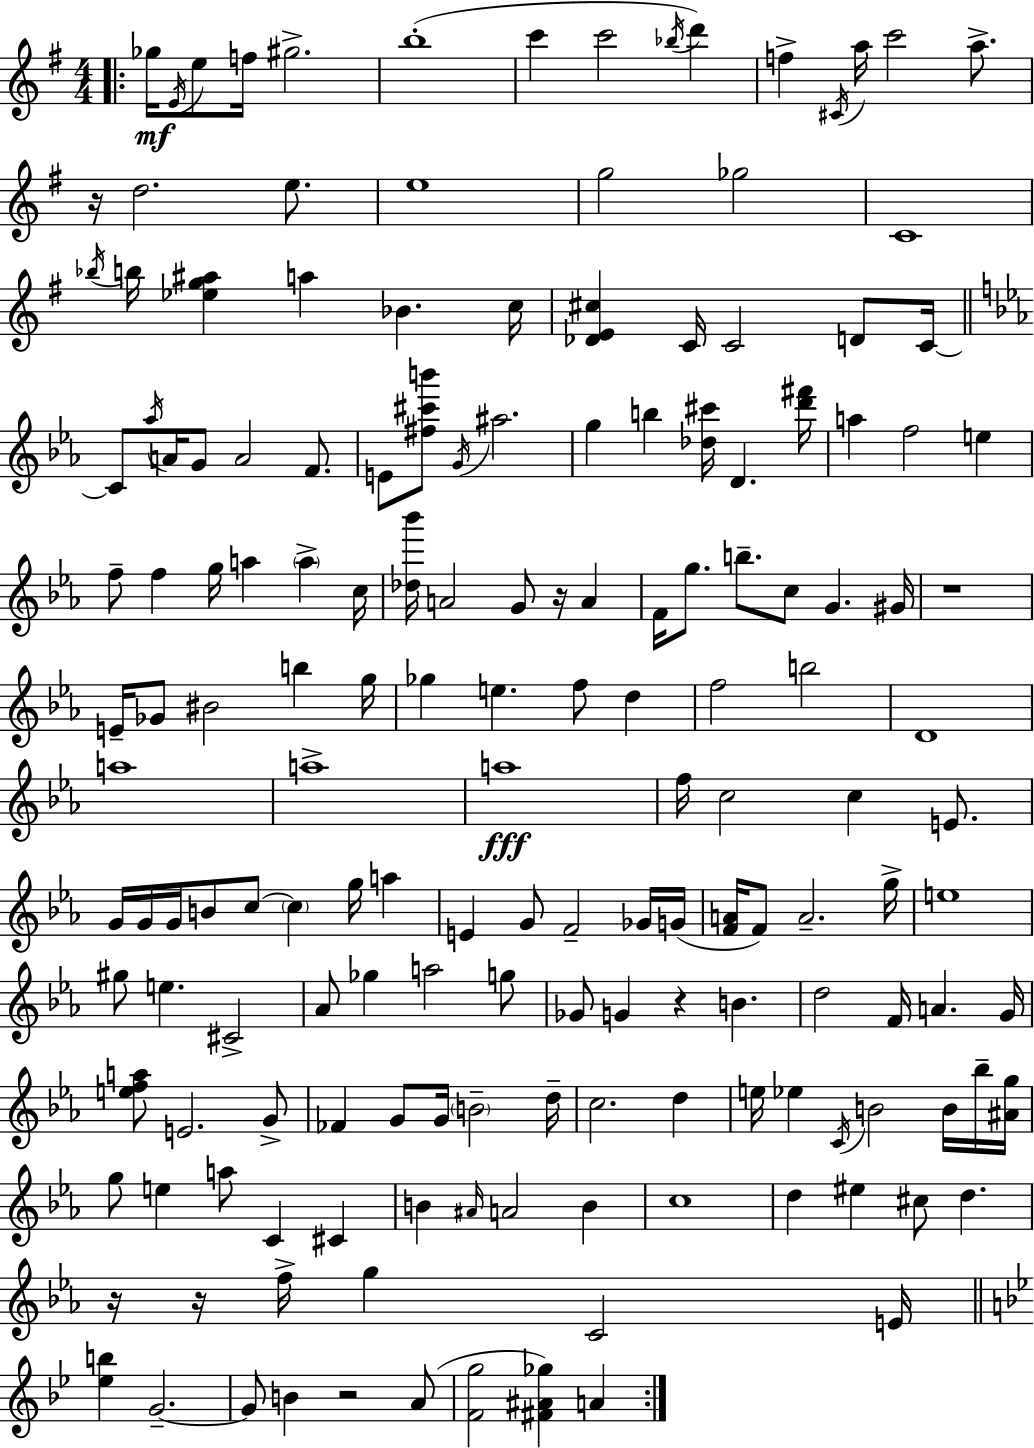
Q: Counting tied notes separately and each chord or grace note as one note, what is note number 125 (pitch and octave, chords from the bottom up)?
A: D5